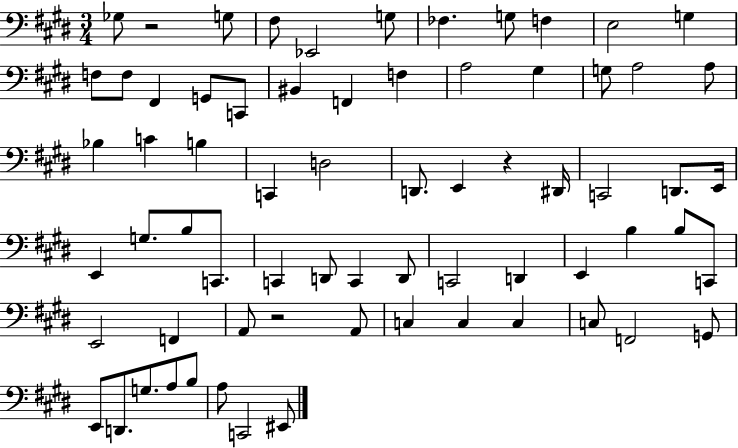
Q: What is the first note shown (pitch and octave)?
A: Gb3